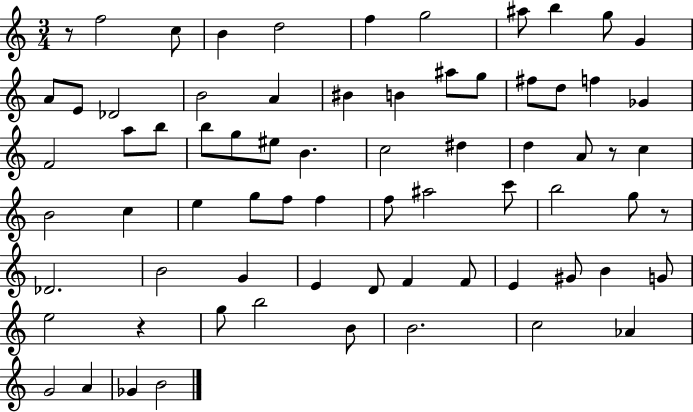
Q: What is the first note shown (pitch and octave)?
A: F5